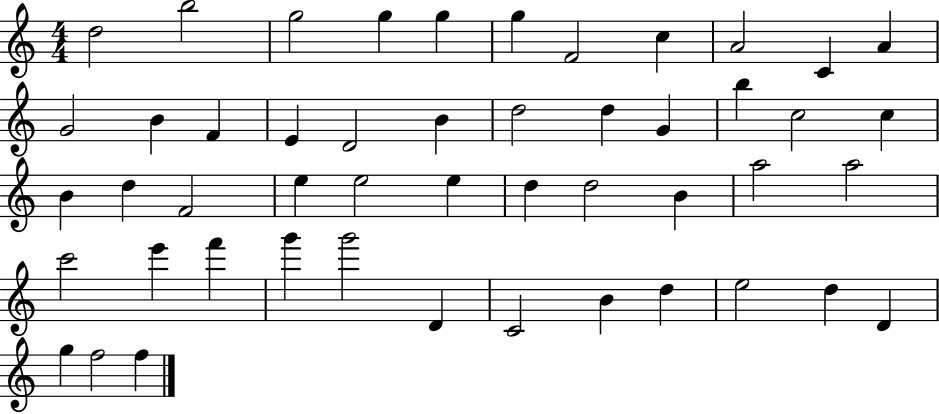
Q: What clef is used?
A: treble